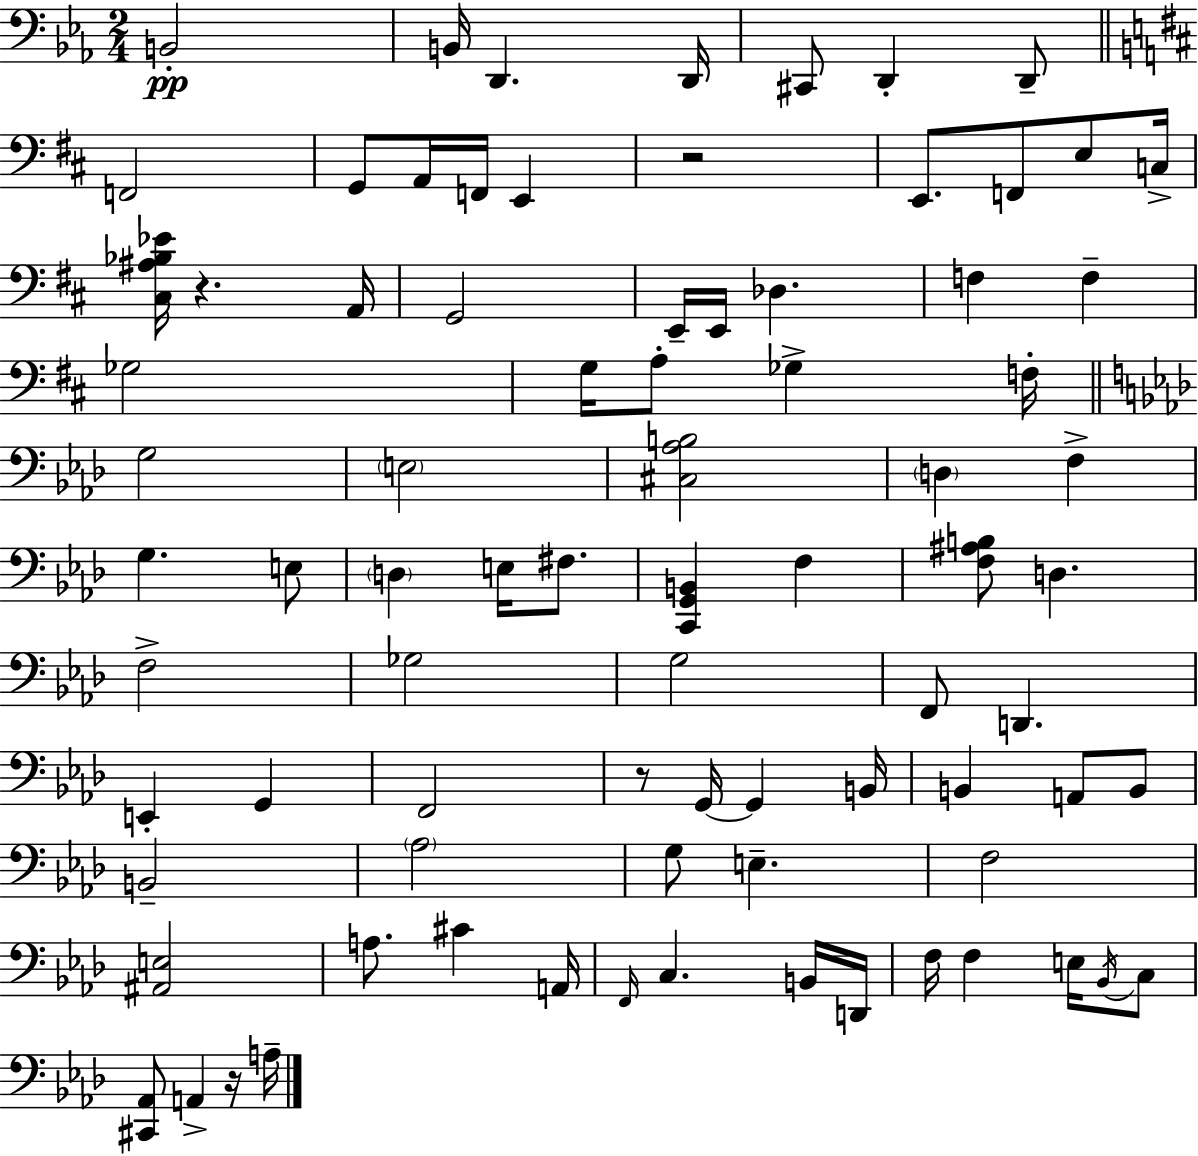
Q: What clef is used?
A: bass